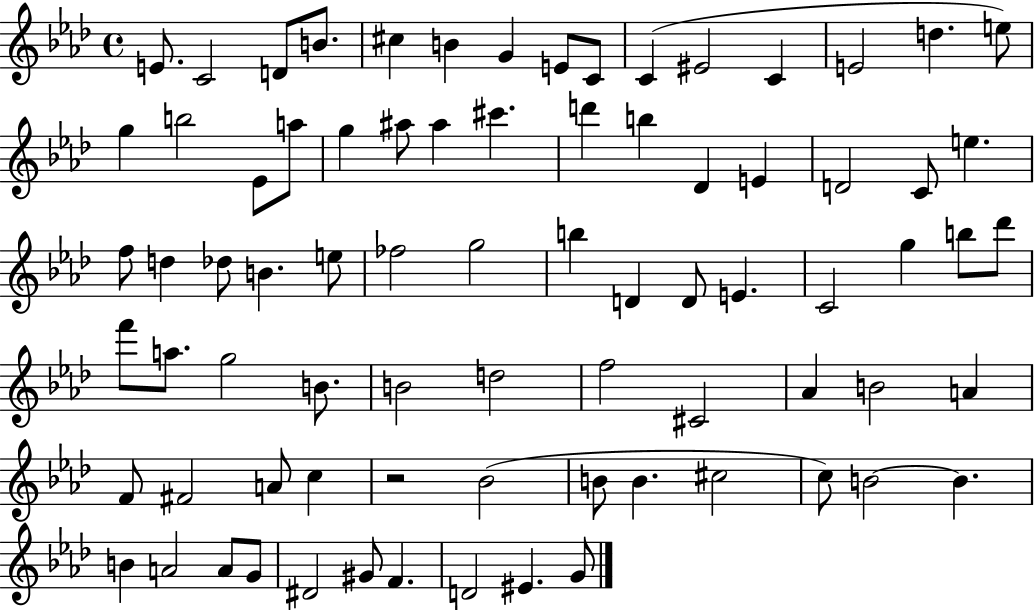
E4/e. C4/h D4/e B4/e. C#5/q B4/q G4/q E4/e C4/e C4/q E#4/h C4/q E4/h D5/q. E5/e G5/q B5/h Eb4/e A5/e G5/q A#5/e A#5/q C#6/q. D6/q B5/q Db4/q E4/q D4/h C4/e E5/q. F5/e D5/q Db5/e B4/q. E5/e Fb5/h G5/h B5/q D4/q D4/e E4/q. C4/h G5/q B5/e Db6/e F6/e A5/e. G5/h B4/e. B4/h D5/h F5/h C#4/h Ab4/q B4/h A4/q F4/e F#4/h A4/e C5/q R/h Bb4/h B4/e B4/q. C#5/h C5/e B4/h B4/q. B4/q A4/h A4/e G4/e D#4/h G#4/e F4/q. D4/h E#4/q. G4/e